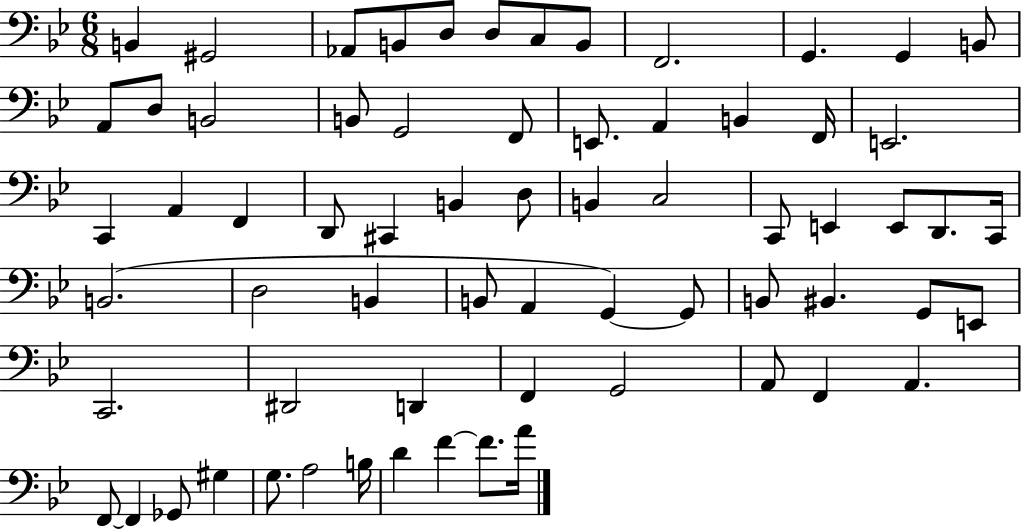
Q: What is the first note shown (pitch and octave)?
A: B2